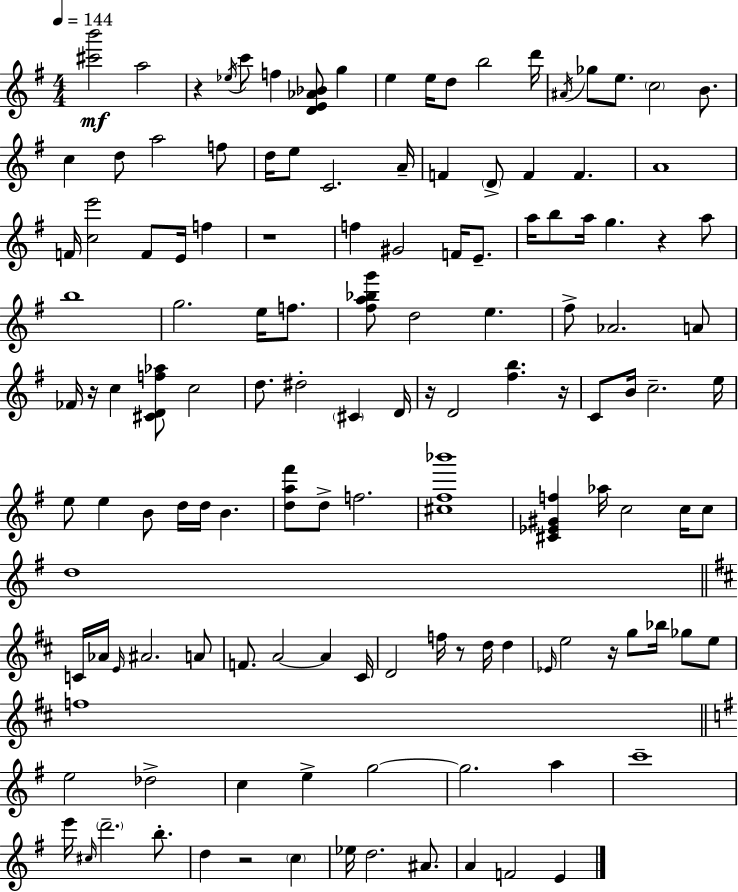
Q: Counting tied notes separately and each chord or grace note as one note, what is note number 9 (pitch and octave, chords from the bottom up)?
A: E5